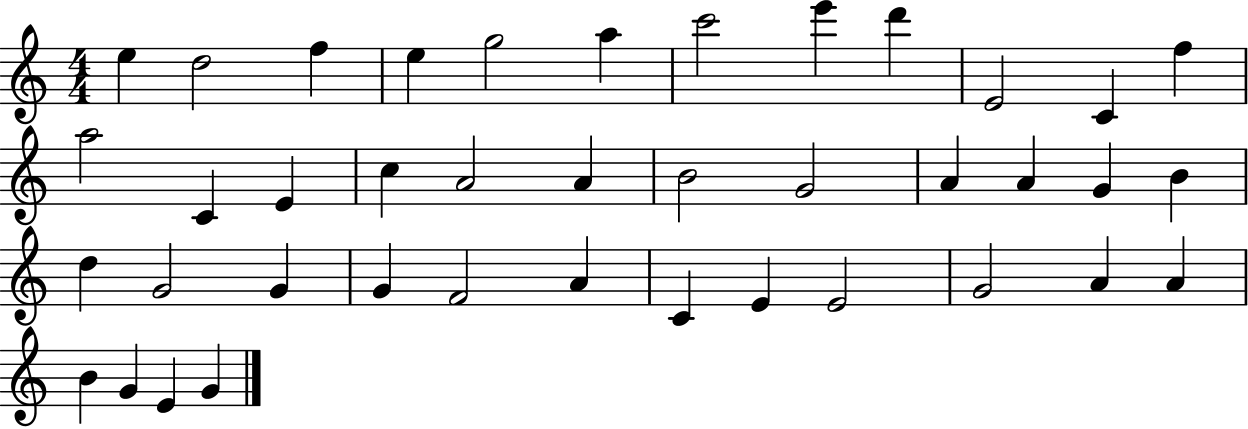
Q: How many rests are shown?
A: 0